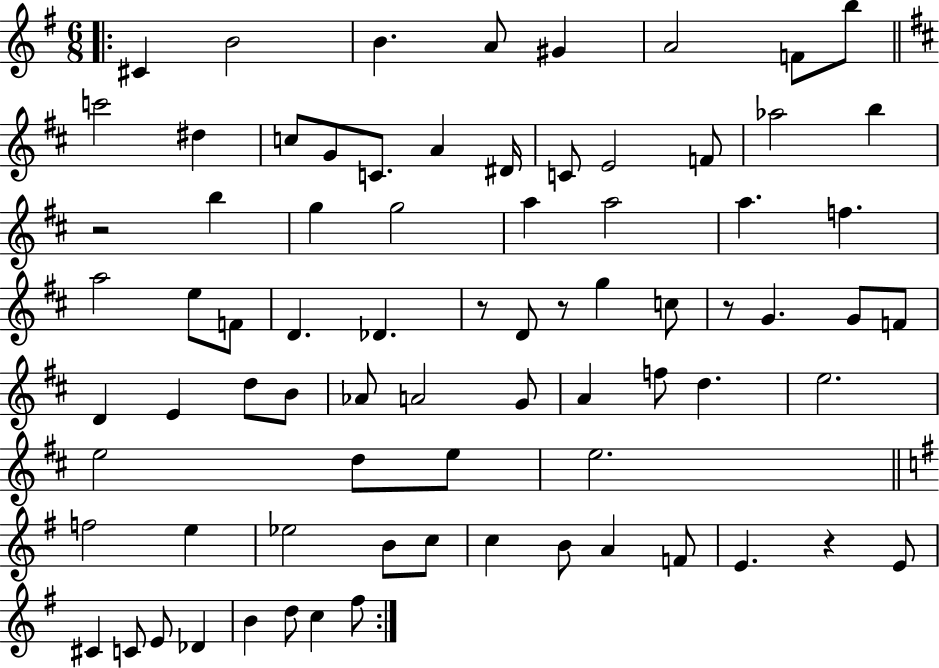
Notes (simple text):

C#4/q B4/h B4/q. A4/e G#4/q A4/h F4/e B5/e C6/h D#5/q C5/e G4/e C4/e. A4/q D#4/s C4/e E4/h F4/e Ab5/h B5/q R/h B5/q G5/q G5/h A5/q A5/h A5/q. F5/q. A5/h E5/e F4/e D4/q. Db4/q. R/e D4/e R/e G5/q C5/e R/e G4/q. G4/e F4/e D4/q E4/q D5/e B4/e Ab4/e A4/h G4/e A4/q F5/e D5/q. E5/h. E5/h D5/e E5/e E5/h. F5/h E5/q Eb5/h B4/e C5/e C5/q B4/e A4/q F4/e E4/q. R/q E4/e C#4/q C4/e E4/e Db4/q B4/q D5/e C5/q F#5/e